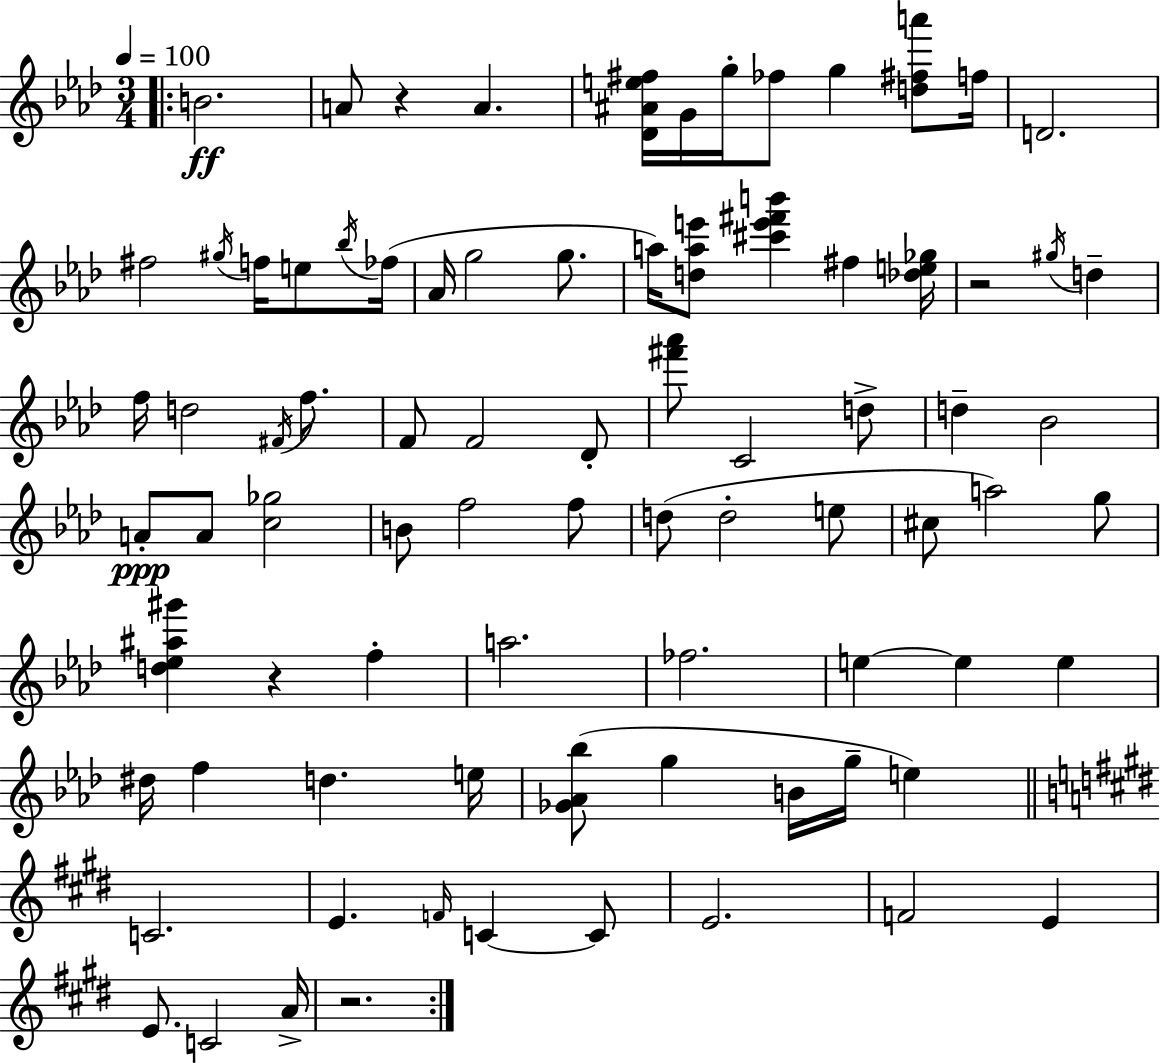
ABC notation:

X:1
T:
M:3/4
L:1/8
Q:1/4=100
K:Fm
|: !ff!=B6 | =A z2 =A3 | [D^A=e^f]/2 G/2 .g/2 _f g2 [=d^f=a'] =f/2 | =D6 |
^f4 {/^g/2} =f/2 =e {/b/2} (_f/2 | A/2 g4 g3/2 | =a/2) [=d=a=e'] [^c'=e'^f'=b']2 ^f2 [_d=e_g]/2 | z4 {/^g/2} !tenuto!=d2 |
f/2 =d4 {/^F/2} =f3/2 | F F4 .D | [^f'a'] C4 !accent!=d | !tenuto!=d2 B4 |
!ppp!.=A =A [c_g]4 | =B f4 f | (=d .=d4 =e | ^c =a4) g |
[=de^a^g']2 z2 .f2 | =a6 | _f6 | =e2- =e2 =e2 |
^d/2 f2 =d3 =e/2 | ([_GAb] =g2 =B/2 !tenuto!=g/2 =e2) ||
K:E
=C6 | E3 {=F/2} =C2- =C | E6 | =F4 E2 |
E3/2 =C4 !accent!A/2 | z6 :|